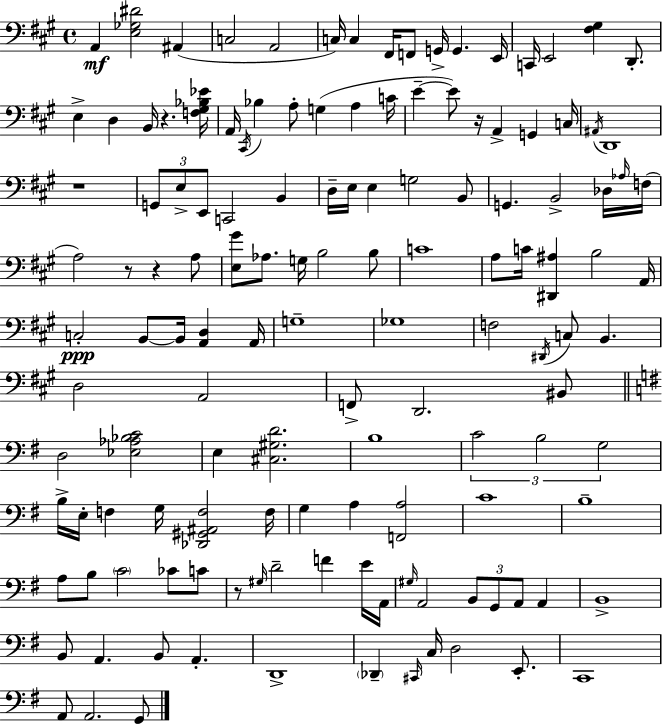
{
  \clef bass
  \time 4/4
  \defaultTimeSignature
  \key a \major
  a,4\mf <e ges dis'>2 ais,4( | c2 a,2 | c16) c4 fis,16 f,8 g,16-> g,4. e,16 | c,16 e,2 <fis gis>4 d,8.-. | \break e4-> d4 b,16 r4. <f gis bes ees'>16 | a,16 \acciaccatura { cis,16 } bes4 a8-. g4( a4 c'16 | e'4--~ e'8) r16 a,4-> g,4 c16 | \acciaccatura { ais,16 } d,1 | \break r1 | \tuplet 3/2 { g,8 e8-> e,8 } c,2 b,4 | d16-- e16 e4 g2 b,8 | g,4. b,2-> des16 \grace { aes16 }( f16 | \break a2) r8 r4 a8 | <e gis'>8 aes8. g16 b2 b8 | c'1 | a8 c'16 <dis, ais>4 b2 a,16 | \break c2-.\ppp b,8~ b,16 <a, d>4 a,16 | g1-- | ges1 | f2 \acciaccatura { dis,16 } c8 b,4. | \break d2 a,2 | f,8-> d,2. bis,8 | \bar "||" \break \key g \major d2 <ees aes bes c'>2 | e4 <cis gis d'>2. | b1 | \tuplet 3/2 { c'2 b2 g2 } | \break b16-> e16-. f4 g16 <des, gis, ais, f>2 f16 | g4 a4 <f, a>2 | c'1 | b1-- | \break a8 b8 \parenthesize c'2 ces'8 c'8 | r8 \grace { gis16 } d'2-- f'4 e'16 a,16 | \grace { gis16 } a,2 \tuplet 3/2 { b,8 g,8 a,8 } a,4 | b,1-> | \break b,8 a,4. b,8 a,4.-. | d,1-> | \parenthesize des,4-- \grace { cis,16 } c16 d2 e,8.-. | c,1 | \break a,8 a,2. g,8 | \bar "|."
}